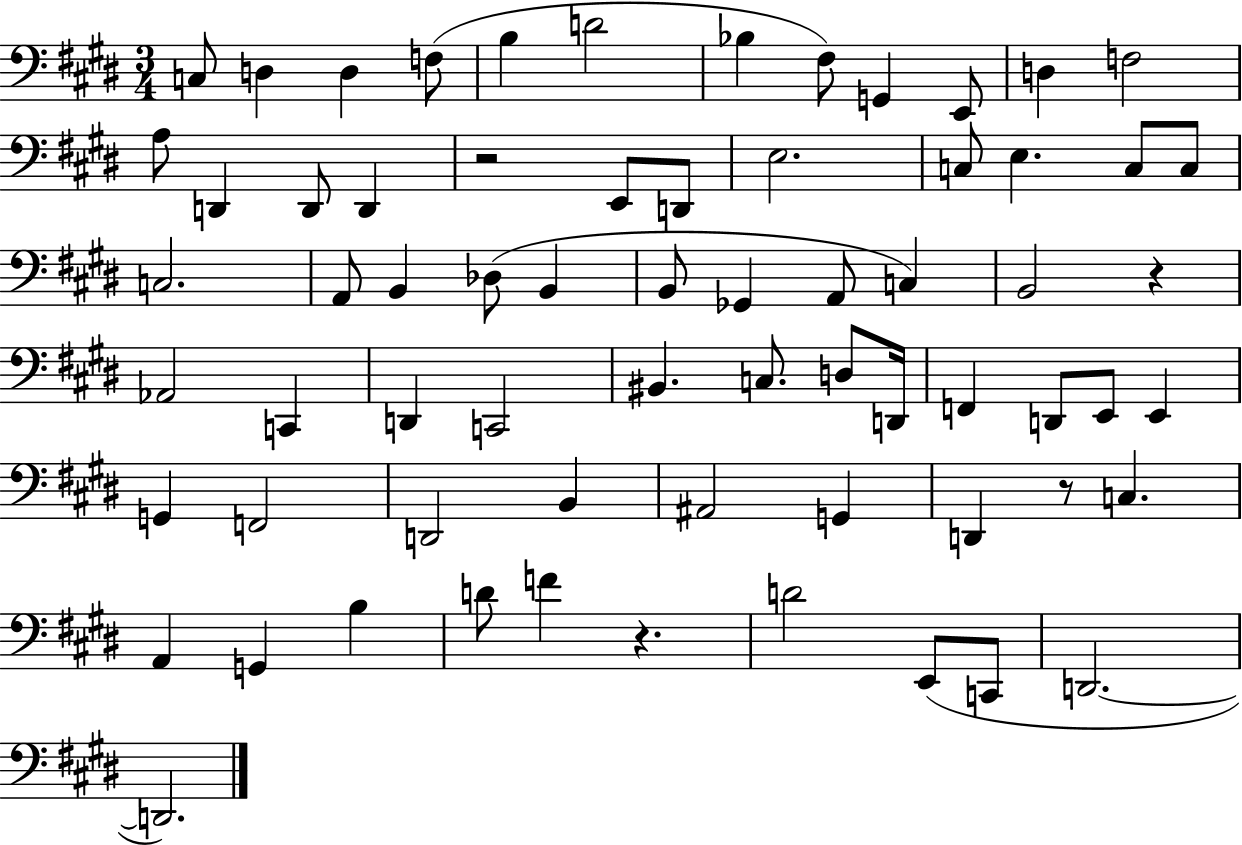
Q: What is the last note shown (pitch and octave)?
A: D2